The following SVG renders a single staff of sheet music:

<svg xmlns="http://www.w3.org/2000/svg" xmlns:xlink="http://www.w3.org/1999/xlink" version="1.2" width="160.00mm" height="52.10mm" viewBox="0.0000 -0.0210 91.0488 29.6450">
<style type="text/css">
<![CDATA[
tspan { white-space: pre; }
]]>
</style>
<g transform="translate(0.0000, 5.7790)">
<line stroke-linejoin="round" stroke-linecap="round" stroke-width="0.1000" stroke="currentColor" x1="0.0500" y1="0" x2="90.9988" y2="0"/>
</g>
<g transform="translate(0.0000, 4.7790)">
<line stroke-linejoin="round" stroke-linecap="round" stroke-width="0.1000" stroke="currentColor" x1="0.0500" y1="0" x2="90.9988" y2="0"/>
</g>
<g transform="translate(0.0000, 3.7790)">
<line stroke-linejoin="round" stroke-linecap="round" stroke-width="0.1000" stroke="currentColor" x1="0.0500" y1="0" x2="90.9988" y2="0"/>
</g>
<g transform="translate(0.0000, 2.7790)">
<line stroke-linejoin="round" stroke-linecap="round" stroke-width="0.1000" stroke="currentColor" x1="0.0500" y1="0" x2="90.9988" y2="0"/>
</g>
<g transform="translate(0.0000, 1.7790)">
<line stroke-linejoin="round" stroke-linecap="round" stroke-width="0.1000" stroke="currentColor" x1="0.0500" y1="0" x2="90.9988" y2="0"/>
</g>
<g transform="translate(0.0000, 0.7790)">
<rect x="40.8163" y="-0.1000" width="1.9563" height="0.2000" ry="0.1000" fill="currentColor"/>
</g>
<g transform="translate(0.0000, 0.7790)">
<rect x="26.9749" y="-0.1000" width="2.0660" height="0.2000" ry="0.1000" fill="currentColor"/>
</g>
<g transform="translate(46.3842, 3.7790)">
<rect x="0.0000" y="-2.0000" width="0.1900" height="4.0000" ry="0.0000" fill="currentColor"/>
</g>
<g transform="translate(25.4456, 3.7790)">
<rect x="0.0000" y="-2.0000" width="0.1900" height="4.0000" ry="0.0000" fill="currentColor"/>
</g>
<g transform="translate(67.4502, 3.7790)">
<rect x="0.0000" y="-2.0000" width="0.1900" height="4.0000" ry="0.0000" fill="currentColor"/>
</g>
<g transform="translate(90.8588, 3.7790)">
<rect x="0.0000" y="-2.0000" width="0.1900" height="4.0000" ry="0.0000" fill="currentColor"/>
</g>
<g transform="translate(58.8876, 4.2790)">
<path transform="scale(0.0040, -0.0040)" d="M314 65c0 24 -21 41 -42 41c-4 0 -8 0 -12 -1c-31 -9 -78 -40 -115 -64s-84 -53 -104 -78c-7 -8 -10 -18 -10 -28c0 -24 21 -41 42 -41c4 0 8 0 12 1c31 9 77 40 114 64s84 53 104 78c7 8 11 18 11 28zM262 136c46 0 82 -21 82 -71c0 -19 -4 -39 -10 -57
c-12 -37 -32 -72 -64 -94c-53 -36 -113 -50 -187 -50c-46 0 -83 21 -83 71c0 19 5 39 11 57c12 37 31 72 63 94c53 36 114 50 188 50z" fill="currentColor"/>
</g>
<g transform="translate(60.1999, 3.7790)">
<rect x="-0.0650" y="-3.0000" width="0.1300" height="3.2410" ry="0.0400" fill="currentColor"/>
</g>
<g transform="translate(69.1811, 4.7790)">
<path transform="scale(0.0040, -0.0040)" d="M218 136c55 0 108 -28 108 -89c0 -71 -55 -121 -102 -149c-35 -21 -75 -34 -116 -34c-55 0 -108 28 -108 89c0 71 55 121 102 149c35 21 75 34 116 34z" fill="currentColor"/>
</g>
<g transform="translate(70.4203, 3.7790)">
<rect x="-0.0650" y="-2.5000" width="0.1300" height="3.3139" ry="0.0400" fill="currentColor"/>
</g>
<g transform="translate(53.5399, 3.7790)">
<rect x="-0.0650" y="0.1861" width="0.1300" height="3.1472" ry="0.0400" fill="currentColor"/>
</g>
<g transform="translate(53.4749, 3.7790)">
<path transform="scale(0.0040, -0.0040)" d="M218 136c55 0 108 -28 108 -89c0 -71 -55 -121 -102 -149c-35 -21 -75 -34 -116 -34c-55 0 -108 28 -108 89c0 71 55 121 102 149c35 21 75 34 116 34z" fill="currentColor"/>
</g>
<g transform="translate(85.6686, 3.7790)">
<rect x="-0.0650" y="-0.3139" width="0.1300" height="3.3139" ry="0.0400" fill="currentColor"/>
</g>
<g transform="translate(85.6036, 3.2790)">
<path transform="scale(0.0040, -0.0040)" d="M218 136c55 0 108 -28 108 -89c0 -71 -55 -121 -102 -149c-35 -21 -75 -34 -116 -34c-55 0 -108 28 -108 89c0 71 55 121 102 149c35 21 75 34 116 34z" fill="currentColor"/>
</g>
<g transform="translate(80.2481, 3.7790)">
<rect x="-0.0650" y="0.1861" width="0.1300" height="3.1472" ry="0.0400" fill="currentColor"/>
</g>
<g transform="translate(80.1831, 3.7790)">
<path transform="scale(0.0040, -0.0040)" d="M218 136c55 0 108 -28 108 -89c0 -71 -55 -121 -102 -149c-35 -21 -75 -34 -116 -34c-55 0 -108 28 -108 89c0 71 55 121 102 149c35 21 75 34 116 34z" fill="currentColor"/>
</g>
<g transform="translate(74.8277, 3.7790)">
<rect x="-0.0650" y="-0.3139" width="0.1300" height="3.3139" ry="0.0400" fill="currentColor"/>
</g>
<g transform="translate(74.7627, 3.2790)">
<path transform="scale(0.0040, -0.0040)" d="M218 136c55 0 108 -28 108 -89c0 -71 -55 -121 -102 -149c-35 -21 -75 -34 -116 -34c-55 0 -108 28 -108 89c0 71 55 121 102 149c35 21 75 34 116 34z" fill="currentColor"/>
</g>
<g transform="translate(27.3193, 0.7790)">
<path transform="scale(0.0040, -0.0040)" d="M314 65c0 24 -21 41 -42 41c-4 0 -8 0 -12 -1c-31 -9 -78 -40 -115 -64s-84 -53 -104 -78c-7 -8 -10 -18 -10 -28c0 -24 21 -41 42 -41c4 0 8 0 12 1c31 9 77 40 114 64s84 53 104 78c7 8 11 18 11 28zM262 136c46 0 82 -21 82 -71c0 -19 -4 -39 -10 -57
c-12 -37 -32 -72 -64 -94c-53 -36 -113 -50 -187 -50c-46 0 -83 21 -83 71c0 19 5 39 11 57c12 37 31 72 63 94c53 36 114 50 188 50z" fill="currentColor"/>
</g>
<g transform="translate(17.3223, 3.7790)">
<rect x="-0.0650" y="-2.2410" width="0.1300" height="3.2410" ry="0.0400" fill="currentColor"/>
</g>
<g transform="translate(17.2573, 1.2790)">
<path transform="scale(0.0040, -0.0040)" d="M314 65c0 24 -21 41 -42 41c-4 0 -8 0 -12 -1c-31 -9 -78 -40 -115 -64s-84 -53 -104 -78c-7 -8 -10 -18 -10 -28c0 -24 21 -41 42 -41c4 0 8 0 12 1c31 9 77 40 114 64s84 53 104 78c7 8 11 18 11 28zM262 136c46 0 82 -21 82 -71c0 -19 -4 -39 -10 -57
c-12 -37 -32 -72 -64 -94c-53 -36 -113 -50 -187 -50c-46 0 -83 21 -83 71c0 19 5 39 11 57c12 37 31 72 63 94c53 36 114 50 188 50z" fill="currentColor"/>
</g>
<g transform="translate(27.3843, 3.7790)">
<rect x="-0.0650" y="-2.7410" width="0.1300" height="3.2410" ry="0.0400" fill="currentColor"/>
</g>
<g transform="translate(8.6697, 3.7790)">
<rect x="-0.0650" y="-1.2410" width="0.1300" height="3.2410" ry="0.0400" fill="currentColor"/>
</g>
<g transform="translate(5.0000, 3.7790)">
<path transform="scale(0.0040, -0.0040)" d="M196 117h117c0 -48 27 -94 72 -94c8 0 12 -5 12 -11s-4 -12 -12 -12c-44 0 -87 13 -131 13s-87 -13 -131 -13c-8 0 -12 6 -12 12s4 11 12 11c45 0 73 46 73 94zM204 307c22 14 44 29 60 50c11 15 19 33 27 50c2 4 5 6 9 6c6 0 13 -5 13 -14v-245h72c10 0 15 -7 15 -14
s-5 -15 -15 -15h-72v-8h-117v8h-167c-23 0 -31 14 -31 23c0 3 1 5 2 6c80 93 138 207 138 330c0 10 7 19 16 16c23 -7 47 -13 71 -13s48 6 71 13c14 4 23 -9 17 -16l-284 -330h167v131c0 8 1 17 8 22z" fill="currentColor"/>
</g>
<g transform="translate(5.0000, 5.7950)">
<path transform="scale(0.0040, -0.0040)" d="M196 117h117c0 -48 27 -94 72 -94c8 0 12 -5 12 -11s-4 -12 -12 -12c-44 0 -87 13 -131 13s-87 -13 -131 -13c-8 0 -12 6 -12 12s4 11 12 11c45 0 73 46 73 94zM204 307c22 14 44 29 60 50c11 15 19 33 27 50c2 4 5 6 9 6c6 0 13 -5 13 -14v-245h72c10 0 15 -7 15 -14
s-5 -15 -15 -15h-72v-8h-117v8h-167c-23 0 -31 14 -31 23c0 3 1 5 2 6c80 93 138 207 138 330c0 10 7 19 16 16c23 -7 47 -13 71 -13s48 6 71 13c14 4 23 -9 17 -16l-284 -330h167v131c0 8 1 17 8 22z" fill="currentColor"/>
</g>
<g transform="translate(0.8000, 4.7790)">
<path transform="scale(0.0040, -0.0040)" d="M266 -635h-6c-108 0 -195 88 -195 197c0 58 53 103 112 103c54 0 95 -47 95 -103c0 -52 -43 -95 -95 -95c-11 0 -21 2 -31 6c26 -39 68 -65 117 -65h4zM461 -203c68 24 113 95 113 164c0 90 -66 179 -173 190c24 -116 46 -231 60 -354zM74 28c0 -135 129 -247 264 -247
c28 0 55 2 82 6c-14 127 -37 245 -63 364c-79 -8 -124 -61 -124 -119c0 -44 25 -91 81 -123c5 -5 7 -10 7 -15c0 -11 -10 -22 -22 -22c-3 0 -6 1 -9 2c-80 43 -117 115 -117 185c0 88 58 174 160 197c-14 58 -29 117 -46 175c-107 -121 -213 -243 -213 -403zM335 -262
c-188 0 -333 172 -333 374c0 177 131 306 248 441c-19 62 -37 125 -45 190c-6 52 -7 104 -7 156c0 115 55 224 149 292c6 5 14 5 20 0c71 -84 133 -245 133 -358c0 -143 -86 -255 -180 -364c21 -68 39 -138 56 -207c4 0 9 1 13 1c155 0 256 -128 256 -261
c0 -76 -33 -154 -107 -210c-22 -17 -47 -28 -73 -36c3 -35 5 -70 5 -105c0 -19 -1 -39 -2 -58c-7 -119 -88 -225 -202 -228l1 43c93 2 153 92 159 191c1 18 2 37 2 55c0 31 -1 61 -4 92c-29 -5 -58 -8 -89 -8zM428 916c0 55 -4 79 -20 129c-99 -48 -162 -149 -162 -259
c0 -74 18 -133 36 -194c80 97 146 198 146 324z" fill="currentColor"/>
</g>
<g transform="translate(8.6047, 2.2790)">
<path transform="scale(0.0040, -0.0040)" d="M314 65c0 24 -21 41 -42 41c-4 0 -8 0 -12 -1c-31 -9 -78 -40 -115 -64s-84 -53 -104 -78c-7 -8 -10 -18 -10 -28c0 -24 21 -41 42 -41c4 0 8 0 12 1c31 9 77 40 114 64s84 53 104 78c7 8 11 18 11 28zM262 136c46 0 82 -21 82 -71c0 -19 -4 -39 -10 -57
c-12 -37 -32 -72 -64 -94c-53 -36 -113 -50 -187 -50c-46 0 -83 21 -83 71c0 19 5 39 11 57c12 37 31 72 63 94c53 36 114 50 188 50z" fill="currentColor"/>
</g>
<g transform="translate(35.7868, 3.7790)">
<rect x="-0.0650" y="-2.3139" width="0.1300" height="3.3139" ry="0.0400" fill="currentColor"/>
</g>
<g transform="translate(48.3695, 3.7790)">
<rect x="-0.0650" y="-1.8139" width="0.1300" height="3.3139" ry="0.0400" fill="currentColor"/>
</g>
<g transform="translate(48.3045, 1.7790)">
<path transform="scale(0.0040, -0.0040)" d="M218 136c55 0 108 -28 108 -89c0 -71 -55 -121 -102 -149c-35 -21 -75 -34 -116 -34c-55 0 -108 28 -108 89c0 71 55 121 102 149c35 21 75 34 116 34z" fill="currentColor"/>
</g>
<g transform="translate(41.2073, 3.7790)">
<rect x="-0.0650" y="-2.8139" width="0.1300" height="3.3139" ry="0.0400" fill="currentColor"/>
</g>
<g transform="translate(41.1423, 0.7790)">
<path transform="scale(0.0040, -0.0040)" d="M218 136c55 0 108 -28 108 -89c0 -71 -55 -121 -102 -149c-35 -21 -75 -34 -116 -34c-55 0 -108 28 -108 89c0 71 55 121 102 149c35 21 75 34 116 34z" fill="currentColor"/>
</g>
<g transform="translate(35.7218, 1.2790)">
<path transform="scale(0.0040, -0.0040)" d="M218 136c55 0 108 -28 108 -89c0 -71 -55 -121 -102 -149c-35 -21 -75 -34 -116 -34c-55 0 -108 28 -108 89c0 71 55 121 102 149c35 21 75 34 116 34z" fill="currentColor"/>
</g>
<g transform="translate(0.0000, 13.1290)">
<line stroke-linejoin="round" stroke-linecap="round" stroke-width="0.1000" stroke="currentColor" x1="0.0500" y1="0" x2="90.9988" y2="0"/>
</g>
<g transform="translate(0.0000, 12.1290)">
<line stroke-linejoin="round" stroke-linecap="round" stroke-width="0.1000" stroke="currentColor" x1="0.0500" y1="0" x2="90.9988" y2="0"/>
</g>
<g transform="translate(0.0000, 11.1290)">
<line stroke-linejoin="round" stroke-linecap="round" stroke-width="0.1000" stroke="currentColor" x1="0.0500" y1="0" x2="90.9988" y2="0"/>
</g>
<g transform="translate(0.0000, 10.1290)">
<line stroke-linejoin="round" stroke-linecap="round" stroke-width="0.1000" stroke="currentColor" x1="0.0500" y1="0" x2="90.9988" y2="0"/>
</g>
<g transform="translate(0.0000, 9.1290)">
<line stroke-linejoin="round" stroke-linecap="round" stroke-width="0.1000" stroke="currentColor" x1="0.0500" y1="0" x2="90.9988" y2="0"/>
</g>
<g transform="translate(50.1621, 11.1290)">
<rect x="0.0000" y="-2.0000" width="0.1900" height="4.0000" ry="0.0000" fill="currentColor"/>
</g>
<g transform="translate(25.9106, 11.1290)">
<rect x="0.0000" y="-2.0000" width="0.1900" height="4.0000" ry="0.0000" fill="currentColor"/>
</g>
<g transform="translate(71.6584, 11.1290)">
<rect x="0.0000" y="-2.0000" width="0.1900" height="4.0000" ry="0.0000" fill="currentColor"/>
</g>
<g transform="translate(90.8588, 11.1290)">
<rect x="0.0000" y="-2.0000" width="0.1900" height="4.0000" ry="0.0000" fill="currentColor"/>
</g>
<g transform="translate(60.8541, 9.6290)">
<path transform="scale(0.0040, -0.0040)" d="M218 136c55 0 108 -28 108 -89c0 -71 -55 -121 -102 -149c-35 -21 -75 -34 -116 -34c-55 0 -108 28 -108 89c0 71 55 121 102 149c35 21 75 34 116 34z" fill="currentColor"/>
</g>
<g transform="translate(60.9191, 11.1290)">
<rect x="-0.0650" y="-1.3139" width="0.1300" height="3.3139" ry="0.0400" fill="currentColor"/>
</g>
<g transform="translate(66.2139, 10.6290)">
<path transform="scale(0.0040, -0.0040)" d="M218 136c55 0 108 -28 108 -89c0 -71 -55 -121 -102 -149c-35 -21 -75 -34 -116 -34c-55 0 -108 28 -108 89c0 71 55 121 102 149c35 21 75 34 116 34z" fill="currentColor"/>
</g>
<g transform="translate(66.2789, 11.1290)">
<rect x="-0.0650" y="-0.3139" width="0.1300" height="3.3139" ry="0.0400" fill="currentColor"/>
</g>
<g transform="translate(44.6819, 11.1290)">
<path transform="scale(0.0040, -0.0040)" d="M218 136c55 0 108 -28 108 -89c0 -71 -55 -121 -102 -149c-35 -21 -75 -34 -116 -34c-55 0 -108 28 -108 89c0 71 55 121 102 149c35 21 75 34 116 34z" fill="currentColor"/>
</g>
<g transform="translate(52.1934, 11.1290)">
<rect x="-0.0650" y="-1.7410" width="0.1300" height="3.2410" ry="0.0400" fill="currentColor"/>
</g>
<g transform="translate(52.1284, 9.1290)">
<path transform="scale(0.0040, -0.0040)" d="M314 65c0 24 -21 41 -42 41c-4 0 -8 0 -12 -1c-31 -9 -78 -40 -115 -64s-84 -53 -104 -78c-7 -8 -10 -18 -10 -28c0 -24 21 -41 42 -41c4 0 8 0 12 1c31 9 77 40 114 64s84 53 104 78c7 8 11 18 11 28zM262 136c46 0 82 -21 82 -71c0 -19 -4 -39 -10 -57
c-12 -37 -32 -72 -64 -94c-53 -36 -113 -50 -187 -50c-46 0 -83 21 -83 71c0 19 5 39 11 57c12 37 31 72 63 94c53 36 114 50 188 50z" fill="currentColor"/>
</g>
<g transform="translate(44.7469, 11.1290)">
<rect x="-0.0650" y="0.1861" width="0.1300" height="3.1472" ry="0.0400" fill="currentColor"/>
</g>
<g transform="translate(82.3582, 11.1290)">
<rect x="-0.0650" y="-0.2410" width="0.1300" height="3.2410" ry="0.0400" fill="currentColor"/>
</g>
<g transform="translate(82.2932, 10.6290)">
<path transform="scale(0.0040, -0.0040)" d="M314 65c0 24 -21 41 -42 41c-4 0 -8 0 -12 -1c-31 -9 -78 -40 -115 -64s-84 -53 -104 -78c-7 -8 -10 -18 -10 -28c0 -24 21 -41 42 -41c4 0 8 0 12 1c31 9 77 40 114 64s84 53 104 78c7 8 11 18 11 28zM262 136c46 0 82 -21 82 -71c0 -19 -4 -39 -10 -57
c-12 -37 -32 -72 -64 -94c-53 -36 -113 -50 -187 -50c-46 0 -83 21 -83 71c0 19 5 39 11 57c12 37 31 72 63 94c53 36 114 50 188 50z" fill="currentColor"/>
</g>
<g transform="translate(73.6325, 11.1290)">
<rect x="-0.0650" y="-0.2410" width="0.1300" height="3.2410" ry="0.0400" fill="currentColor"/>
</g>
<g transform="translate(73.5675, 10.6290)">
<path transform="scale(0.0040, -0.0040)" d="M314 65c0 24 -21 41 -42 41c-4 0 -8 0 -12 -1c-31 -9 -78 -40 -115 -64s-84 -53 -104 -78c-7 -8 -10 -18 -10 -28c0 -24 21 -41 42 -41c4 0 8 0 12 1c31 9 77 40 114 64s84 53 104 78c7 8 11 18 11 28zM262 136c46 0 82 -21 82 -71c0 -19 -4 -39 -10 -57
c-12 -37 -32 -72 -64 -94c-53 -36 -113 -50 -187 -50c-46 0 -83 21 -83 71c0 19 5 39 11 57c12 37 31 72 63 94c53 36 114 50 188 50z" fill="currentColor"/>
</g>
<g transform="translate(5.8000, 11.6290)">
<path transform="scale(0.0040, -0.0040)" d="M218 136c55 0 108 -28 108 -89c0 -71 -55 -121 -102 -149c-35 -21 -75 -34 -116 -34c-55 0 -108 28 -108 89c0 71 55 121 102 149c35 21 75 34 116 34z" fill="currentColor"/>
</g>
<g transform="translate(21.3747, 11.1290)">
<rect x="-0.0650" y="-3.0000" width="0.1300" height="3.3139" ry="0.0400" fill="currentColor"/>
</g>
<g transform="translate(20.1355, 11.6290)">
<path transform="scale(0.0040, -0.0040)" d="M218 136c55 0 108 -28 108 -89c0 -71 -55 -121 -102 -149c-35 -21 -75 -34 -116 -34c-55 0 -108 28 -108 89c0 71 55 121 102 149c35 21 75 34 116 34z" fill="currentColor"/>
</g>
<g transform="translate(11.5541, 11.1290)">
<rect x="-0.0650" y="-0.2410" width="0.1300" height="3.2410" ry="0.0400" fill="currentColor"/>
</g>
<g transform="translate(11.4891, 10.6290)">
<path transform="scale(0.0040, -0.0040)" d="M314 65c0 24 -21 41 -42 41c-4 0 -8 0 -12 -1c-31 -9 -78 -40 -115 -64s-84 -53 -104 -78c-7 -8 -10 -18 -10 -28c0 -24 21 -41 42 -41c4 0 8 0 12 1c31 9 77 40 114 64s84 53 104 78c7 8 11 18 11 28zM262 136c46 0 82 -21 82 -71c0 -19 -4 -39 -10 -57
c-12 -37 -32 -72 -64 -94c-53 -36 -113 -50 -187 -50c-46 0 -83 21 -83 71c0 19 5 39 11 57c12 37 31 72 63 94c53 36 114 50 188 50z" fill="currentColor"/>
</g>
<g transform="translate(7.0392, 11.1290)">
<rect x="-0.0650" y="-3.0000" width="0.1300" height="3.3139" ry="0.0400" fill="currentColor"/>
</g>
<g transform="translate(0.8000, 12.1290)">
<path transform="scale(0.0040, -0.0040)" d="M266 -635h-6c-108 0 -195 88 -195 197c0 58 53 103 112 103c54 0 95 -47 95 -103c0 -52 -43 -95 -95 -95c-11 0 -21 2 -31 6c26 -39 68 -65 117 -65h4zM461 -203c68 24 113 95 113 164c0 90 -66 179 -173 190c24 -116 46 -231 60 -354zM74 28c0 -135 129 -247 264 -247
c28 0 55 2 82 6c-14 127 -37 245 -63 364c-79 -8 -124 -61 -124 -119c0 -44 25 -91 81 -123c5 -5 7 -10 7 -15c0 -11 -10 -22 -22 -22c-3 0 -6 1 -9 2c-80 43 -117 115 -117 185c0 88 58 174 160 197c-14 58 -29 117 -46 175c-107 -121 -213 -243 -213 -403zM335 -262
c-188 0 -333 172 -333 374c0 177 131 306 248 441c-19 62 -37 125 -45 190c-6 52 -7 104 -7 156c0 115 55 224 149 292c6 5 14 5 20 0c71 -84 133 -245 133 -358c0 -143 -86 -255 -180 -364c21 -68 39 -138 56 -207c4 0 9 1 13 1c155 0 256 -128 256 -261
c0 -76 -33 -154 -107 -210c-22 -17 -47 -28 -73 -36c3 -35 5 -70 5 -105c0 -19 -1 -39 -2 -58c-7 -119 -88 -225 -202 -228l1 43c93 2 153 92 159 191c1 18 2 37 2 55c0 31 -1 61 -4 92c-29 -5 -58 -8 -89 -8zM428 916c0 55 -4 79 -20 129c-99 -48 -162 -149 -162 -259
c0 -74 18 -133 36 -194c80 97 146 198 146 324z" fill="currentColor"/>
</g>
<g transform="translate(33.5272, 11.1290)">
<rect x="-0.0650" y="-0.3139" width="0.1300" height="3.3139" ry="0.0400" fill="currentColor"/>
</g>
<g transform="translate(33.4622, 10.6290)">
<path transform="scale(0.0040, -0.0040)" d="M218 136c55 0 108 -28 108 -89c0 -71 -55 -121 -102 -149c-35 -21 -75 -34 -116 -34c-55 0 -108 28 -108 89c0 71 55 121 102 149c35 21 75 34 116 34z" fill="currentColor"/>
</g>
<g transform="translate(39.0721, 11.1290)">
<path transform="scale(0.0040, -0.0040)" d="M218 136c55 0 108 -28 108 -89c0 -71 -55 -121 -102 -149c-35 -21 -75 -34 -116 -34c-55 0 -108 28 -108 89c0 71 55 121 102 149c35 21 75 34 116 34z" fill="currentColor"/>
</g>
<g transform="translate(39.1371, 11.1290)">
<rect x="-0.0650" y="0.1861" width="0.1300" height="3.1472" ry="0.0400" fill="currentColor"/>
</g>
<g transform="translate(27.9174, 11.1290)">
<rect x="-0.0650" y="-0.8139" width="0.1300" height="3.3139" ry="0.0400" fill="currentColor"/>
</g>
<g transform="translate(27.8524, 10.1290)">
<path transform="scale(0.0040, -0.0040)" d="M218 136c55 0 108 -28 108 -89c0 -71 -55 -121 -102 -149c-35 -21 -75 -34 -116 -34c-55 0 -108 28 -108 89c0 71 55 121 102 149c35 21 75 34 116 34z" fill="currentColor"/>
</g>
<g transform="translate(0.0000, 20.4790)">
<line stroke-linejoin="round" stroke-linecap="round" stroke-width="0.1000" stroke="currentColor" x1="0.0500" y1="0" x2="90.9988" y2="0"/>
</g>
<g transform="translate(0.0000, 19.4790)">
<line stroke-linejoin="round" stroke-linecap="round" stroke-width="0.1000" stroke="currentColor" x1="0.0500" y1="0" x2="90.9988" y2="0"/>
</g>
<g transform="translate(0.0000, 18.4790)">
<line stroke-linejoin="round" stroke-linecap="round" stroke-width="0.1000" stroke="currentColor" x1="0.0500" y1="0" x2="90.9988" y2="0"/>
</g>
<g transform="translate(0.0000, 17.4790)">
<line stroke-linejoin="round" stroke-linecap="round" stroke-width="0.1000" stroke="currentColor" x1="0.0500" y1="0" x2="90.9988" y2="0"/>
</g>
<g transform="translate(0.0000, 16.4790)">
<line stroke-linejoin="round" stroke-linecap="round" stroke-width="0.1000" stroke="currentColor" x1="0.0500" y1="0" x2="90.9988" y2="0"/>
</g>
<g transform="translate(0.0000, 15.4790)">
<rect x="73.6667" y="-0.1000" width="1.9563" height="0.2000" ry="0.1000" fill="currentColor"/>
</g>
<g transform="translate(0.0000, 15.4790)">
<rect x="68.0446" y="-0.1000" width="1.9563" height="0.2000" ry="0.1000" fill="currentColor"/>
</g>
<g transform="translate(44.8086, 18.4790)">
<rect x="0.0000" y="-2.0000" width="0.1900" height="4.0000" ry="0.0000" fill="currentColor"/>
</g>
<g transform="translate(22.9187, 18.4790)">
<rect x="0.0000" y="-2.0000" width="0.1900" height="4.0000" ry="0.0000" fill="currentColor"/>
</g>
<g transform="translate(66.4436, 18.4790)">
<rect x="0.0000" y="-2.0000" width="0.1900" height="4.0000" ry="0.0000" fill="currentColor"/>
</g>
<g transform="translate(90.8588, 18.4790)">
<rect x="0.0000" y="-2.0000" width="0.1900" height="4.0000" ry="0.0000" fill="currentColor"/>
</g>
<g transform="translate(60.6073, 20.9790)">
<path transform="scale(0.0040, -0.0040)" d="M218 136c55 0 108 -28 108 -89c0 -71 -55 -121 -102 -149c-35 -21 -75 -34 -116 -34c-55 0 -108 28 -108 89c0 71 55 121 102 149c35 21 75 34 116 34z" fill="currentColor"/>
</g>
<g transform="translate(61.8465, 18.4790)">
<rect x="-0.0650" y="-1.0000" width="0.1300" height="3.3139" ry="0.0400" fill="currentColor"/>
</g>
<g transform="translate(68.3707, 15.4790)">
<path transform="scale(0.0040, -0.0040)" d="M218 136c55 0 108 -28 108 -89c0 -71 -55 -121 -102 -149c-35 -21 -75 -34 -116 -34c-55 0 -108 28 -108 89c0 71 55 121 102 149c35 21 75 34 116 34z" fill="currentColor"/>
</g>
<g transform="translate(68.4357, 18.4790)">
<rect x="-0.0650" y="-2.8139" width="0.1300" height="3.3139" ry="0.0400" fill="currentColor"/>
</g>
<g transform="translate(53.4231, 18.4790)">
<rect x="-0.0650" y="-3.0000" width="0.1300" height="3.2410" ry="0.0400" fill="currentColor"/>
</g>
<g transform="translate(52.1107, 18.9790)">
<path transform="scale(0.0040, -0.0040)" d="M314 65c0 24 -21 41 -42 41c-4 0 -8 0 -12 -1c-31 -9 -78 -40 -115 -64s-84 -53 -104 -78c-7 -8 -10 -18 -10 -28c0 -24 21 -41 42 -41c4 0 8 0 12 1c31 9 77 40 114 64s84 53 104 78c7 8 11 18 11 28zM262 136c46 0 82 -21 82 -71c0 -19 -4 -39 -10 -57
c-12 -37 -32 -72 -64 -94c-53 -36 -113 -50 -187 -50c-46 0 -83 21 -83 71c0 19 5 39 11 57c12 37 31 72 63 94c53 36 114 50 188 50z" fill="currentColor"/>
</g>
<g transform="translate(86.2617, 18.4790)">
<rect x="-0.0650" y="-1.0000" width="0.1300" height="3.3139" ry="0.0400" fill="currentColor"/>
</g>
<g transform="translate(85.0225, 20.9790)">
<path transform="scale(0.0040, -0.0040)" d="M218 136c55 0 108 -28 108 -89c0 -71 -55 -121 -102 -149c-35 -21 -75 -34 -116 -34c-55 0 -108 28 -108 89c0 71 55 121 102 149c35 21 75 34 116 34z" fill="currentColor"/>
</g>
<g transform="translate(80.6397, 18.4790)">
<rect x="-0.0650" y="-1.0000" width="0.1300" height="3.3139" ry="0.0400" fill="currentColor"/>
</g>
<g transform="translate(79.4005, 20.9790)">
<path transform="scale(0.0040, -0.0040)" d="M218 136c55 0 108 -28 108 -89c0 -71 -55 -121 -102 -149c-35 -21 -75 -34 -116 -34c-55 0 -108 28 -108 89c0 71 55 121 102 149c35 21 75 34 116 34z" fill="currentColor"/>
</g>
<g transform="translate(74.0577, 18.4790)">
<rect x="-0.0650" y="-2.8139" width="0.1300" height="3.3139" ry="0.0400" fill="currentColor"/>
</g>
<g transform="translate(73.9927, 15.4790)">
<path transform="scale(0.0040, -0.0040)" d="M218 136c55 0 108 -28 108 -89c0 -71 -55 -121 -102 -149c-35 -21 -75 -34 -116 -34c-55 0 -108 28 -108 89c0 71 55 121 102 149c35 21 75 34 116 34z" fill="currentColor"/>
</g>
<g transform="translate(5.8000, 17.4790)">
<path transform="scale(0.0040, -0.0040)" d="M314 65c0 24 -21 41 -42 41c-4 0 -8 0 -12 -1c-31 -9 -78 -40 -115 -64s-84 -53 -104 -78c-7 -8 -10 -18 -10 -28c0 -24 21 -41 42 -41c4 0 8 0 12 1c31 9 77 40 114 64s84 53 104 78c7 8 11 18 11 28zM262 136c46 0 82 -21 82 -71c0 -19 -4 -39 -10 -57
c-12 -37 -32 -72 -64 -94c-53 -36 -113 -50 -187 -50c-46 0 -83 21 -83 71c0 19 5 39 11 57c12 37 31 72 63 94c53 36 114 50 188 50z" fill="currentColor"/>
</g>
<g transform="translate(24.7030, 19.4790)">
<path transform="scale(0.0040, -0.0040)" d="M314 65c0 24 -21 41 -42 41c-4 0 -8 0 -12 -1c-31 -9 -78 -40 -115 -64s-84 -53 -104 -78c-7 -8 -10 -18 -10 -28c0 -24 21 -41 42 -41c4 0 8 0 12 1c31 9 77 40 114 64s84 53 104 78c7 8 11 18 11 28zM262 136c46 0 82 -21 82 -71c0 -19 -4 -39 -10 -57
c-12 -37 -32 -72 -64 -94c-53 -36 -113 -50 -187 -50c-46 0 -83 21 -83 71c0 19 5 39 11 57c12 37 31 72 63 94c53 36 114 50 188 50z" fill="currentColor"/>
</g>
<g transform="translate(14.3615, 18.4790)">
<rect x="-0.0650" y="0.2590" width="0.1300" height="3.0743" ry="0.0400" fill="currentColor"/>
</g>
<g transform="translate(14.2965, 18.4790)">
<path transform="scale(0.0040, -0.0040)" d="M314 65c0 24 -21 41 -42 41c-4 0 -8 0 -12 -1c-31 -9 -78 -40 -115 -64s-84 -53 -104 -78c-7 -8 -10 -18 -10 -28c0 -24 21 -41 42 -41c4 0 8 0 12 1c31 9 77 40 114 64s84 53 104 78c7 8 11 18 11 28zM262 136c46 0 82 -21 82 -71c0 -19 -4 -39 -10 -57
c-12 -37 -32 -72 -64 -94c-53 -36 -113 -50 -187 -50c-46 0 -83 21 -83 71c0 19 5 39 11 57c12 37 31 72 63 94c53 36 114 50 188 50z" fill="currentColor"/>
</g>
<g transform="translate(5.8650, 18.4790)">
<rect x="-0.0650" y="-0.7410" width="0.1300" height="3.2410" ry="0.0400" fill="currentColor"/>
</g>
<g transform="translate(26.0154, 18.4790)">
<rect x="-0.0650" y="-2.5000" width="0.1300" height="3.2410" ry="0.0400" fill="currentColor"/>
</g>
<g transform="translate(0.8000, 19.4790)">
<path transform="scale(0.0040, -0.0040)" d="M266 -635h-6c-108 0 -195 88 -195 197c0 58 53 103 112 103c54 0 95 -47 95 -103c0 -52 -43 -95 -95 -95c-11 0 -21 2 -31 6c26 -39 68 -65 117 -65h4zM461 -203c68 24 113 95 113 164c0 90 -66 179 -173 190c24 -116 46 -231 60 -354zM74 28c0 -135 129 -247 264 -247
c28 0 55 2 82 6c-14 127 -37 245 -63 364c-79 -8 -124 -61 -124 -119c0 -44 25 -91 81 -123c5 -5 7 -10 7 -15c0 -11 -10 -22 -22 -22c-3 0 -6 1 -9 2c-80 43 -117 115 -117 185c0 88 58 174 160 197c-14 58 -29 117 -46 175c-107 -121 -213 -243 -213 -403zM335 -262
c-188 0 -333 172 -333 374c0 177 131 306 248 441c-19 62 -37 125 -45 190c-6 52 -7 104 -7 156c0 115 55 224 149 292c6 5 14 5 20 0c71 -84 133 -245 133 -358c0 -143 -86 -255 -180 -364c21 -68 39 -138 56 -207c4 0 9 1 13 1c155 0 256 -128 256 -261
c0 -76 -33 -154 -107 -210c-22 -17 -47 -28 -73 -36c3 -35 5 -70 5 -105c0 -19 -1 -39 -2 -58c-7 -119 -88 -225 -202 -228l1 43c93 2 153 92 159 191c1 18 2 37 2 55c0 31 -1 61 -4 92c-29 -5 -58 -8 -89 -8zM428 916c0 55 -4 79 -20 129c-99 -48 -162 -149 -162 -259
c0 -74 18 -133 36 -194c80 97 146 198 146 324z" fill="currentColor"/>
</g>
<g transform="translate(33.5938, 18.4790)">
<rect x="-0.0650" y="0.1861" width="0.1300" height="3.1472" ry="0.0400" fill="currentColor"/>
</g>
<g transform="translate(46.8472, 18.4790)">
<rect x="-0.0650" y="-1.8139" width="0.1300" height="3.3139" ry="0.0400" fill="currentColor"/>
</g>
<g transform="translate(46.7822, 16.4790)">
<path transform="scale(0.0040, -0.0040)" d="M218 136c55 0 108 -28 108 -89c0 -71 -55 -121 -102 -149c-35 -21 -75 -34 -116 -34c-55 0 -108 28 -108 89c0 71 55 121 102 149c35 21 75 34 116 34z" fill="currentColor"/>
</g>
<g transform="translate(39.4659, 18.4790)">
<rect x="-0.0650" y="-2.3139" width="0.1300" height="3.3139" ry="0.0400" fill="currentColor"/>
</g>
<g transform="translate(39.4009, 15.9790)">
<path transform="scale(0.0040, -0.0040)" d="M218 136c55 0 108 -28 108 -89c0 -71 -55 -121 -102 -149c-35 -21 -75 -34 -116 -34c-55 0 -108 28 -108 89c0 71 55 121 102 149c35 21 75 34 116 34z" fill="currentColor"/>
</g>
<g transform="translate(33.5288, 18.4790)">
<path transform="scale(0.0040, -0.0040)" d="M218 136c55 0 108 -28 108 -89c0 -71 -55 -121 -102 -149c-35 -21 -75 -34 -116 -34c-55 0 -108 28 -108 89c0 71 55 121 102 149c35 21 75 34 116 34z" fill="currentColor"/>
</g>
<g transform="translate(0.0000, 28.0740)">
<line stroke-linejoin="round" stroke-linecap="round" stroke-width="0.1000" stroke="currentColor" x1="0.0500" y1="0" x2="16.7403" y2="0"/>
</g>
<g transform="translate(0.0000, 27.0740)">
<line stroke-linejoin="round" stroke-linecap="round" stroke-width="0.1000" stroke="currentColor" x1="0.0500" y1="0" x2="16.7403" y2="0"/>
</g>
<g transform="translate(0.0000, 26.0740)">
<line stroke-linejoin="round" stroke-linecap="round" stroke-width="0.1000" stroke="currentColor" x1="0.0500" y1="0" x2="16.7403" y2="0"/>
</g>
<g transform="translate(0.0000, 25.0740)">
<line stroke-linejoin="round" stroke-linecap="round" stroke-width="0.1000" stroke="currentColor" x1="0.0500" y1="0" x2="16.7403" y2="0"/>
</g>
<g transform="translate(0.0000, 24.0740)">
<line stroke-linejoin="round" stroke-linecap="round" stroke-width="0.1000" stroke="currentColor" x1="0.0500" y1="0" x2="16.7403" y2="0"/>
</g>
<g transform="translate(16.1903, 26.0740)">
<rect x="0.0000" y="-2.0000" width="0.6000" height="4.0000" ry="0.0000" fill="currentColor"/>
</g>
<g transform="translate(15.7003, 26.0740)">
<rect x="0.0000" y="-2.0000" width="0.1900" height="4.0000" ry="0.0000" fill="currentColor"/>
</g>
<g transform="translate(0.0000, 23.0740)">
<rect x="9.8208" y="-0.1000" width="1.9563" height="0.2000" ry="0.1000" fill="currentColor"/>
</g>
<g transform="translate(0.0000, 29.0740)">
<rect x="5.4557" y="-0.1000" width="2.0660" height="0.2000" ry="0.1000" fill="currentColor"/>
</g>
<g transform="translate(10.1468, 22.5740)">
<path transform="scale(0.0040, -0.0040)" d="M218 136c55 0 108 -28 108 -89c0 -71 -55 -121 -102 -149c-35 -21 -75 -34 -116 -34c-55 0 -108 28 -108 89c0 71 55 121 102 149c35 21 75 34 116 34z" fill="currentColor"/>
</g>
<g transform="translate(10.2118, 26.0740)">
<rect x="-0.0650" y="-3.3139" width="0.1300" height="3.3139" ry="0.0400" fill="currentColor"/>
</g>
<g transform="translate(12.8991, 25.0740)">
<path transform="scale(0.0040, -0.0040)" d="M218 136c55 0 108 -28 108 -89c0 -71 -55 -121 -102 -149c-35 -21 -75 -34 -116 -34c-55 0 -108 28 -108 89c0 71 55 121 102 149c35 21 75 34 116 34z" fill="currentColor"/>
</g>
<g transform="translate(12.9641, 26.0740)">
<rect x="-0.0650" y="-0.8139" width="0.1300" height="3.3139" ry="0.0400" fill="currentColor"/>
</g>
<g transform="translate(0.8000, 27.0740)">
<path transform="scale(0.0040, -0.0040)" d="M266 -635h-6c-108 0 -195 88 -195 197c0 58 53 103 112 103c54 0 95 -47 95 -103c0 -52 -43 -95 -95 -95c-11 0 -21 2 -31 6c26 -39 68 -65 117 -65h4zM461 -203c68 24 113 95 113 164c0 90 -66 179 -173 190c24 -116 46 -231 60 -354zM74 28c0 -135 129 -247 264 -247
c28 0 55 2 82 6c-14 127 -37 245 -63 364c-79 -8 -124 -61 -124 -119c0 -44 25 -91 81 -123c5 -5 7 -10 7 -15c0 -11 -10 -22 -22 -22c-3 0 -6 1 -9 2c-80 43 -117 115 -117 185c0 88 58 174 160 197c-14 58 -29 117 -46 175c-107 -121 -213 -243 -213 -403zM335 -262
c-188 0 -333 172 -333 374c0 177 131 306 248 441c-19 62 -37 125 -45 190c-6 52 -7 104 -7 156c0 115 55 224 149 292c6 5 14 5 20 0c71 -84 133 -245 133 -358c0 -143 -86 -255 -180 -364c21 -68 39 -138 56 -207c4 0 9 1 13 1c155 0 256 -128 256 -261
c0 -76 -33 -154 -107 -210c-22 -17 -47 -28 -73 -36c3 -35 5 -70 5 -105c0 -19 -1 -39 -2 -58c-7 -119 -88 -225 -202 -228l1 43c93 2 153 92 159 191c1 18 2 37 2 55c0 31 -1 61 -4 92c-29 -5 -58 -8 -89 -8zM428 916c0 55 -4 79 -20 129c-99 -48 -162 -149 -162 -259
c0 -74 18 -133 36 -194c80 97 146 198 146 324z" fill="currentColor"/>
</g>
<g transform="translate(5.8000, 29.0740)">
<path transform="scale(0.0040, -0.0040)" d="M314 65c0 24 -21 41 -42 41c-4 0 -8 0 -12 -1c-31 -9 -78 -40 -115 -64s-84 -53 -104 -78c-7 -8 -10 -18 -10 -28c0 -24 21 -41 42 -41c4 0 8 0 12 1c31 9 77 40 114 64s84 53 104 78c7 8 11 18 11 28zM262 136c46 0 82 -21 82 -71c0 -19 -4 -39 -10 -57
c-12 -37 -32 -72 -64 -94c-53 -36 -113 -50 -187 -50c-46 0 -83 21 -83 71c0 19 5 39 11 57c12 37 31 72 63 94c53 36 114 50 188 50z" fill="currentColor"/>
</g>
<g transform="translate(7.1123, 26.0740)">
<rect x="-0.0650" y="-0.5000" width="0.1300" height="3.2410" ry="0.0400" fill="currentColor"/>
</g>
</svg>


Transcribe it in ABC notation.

X:1
T:
M:4/4
L:1/8
K:C
e4 g4 | a4 g2 a2 | f2 B2 A4 | G2 c2 B2 c2 |
A2 c4 A2 | d2 c2 B2 B2 | f4 e2 c2 | c4 c4 |
d4 B4 | G4 B2 g2 | f2 A4 D2 | a2 a2 D2 D2 |
C4 b2 d2 |]